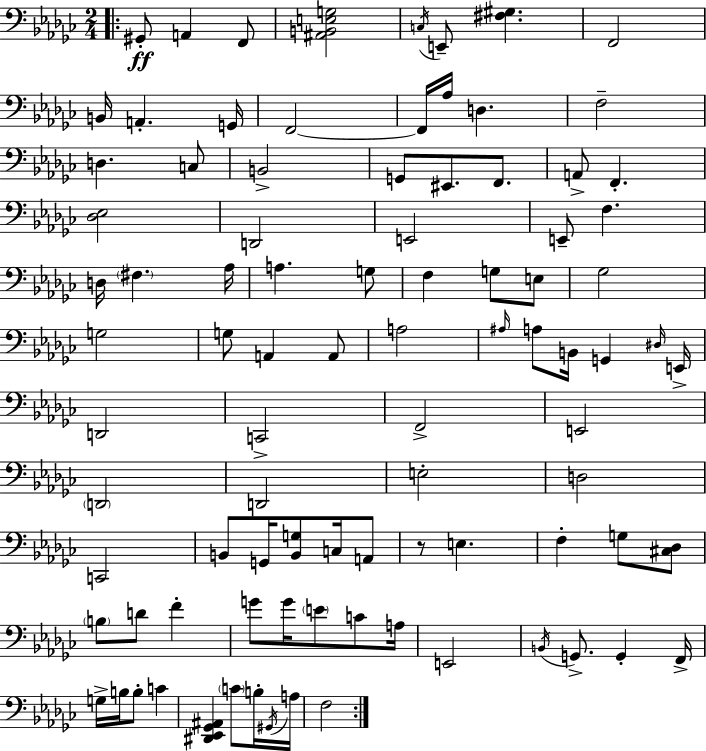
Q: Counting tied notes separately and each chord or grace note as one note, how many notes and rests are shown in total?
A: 91